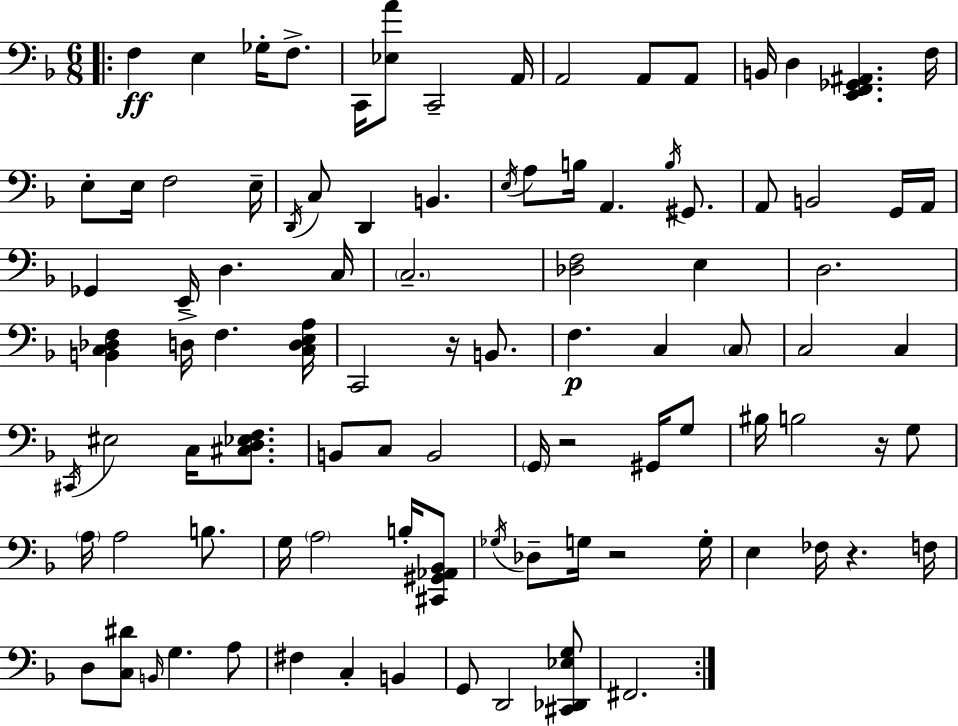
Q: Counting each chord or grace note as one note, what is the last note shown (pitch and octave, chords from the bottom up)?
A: F#2